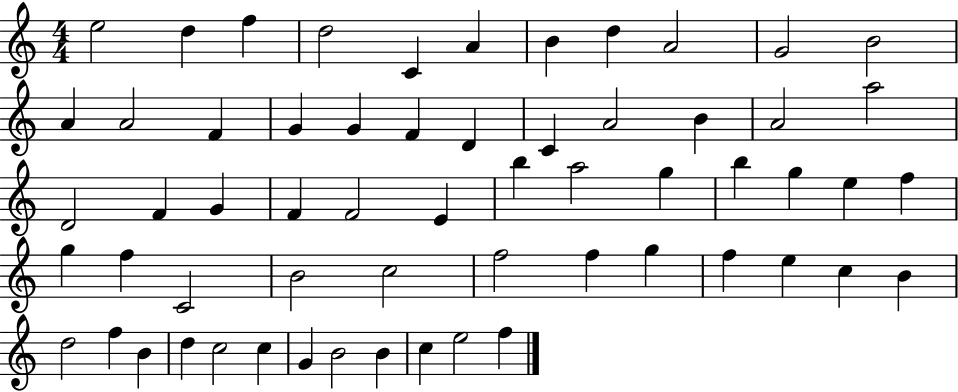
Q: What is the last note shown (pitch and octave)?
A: F5